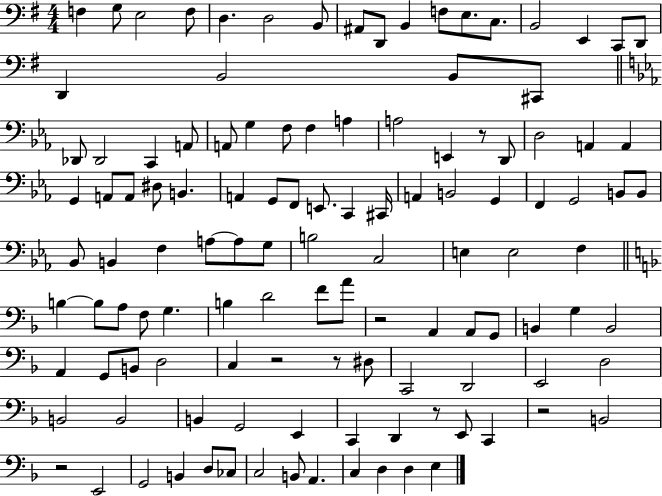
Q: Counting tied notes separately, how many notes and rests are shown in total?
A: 119